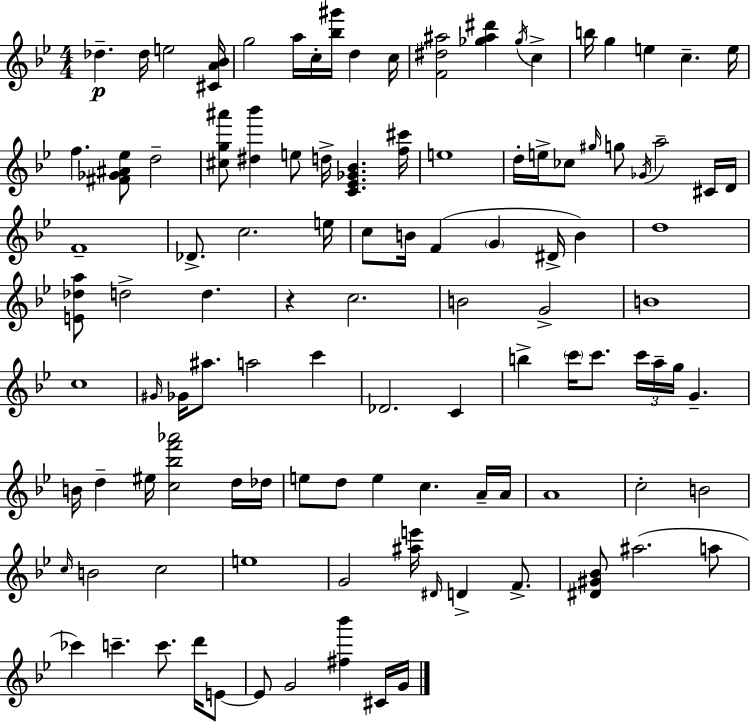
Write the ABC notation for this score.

X:1
T:
M:4/4
L:1/8
K:Bb
!p!!tenuto!_d3 _d/2 =e4 [^CAB]/2 | g4 a/2 .c/2 [b^g']/2 d2 c/2 | [F^d^a]4 [_g^a^d']2 {/_g/2} !accent!c2 | =b/2 g2 =e2 !tenuto!c3 =e/2 |
f3 [^F_G^Ae] !tenuto!d4 | [^cg^a'] [^db']2 =e !accent!=d/2 [=C_E_GB]3 [f^c']/2 | =e8 | .d/2 !accent!=e/2 _c {^g/2} =g {/_G/2} !tenuto!a4 ^C/2 D/2 |
!tenuto!F8 | !accent!_D3/2 c6 =e/2 | c =B/2 (F2 G2 !accent!^D/2 =B2) | d8 |
[=E_da] !accent!=d4 =d3 | z2 c6 | =B4 !accent!G4 | =B8 |
c8 | {^G/2} _G/2 ^a3/2 =a4 c'2 | _D6 C2 | !accent!=b2 c'/2 c'3/2 (3c'/2 !tenuto!a/2 g/2 !tenuto!G3 |
=B/2 !tenuto!d2 ^e/2 [c_bf'_a']4 d/2 _d/2 | =e d =e2 c3 !tenuto!A/2 A/2 | A8 | .c4 =B4 |
{c/2} =B4 c4 | =e8 | G4 [^a=e']/2 {^D/2} !accent!=D2 !accent!F3/2 | [^D^GB] (^a6 =a |
_c'2) !tenuto!=c'3 =c'3/2 d'/2 =E- | =E G4 [^fb']2 ^C/2 G/2 |]